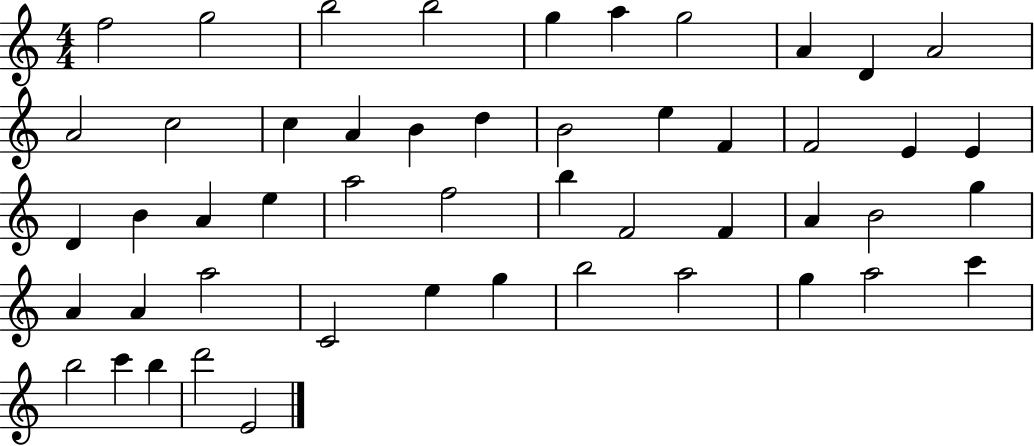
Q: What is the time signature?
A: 4/4